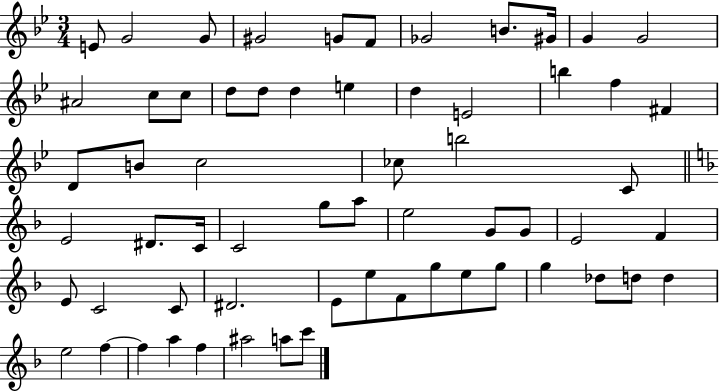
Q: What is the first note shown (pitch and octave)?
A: E4